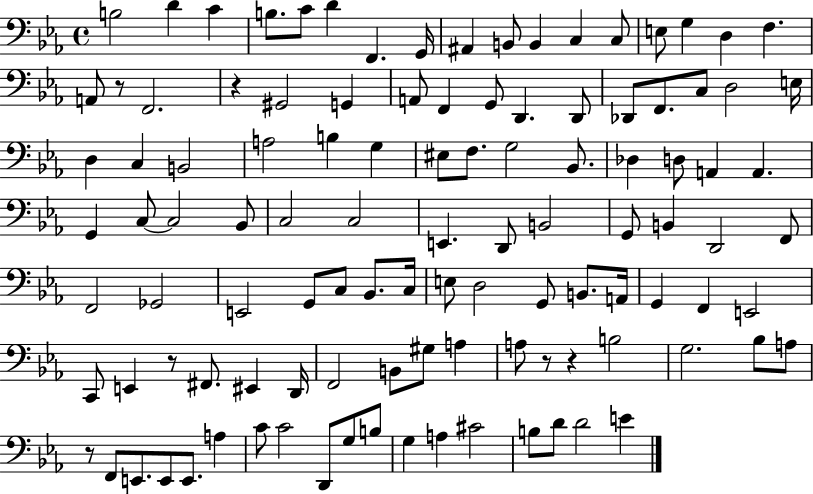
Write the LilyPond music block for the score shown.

{
  \clef bass
  \time 4/4
  \defaultTimeSignature
  \key ees \major
  b2 d'4 c'4 | b8. c'8 d'4 f,4. g,16 | ais,4 b,8 b,4 c4 c8 | e8 g4 d4 f4. | \break a,8 r8 f,2. | r4 gis,2 g,4 | a,8 f,4 g,8 d,4. d,8 | des,8 f,8. c8 d2 e16 | \break d4 c4 b,2 | a2 b4 g4 | eis8 f8. g2 bes,8. | des4 d8 a,4 a,4. | \break g,4 c8~ c2 bes,8 | c2 c2 | e,4. d,8 b,2 | g,8 b,4 d,2 f,8 | \break f,2 ges,2 | e,2 g,8 c8 bes,8. c16 | e8 d2 g,8 b,8. a,16 | g,4 f,4 e,2 | \break c,8 e,4 r8 fis,8. eis,4 d,16 | f,2 b,8 gis8 a4 | a8 r8 r4 b2 | g2. bes8 a8 | \break r8 f,8 e,8. e,8 e,8. a4 | c'8 c'2 d,8 g8 b8 | g4 a4 cis'2 | b8 d'8 d'2 e'4 | \break \bar "|."
}